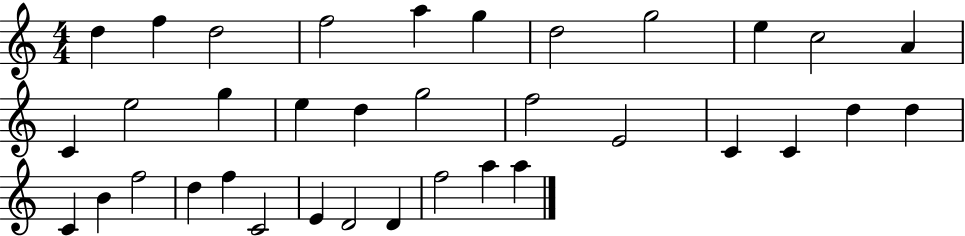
X:1
T:
M:4/4
L:1/8
K:C
d2 f2 d4 | f4 a2 g2 | d4 g4 | e2 c4 A2 |
C2 e4 g2 | e2 d2 g4 | f4 E4 | C2 C2 d2 d2 |
C2 B2 f4 | d2 f2 C4 | E2 D4 D2 | f4 a2 a2 |]